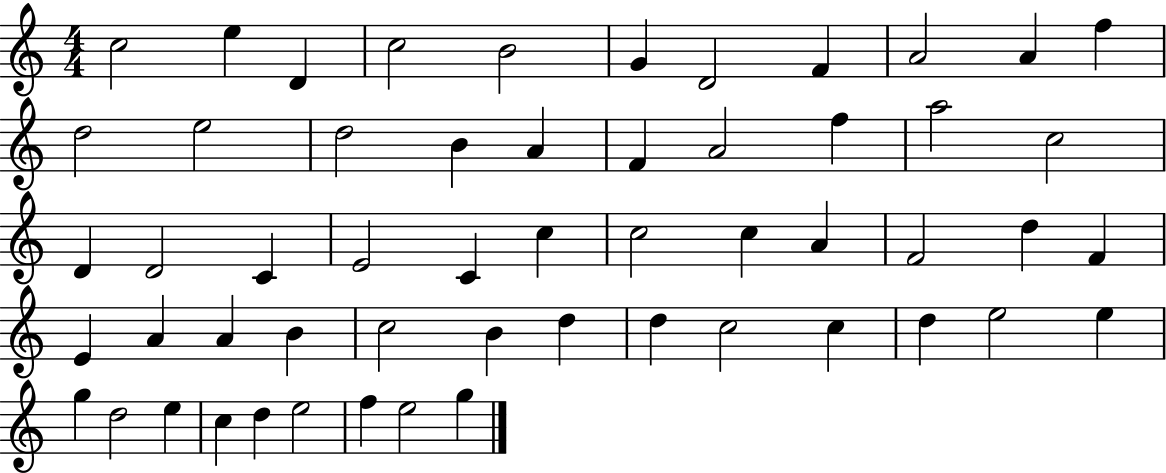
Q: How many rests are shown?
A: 0